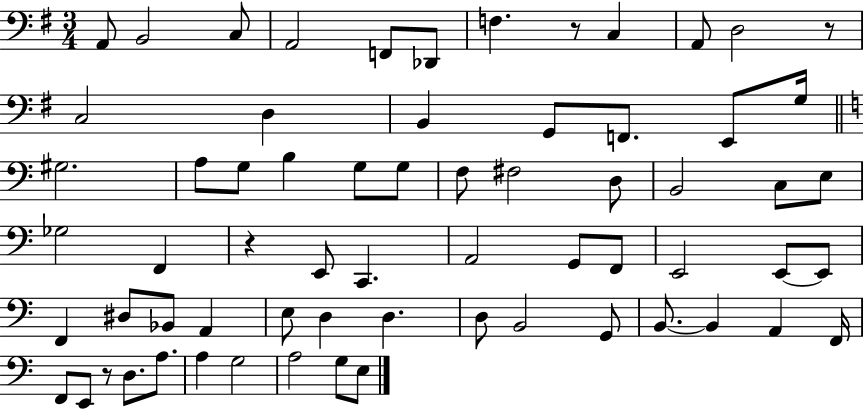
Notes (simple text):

A2/e B2/h C3/e A2/h F2/e Db2/e F3/q. R/e C3/q A2/e D3/h R/e C3/h D3/q B2/q G2/e F2/e. E2/e G3/s G#3/h. A3/e G3/e B3/q G3/e G3/e F3/e F#3/h D3/e B2/h C3/e E3/e Gb3/h F2/q R/q E2/e C2/q. A2/h G2/e F2/e E2/h E2/e E2/e F2/q D#3/e Bb2/e A2/q E3/e D3/q D3/q. D3/e B2/h G2/e B2/e. B2/q A2/q F2/s F2/e E2/e R/e D3/e. A3/e. A3/q G3/h A3/h G3/e E3/e